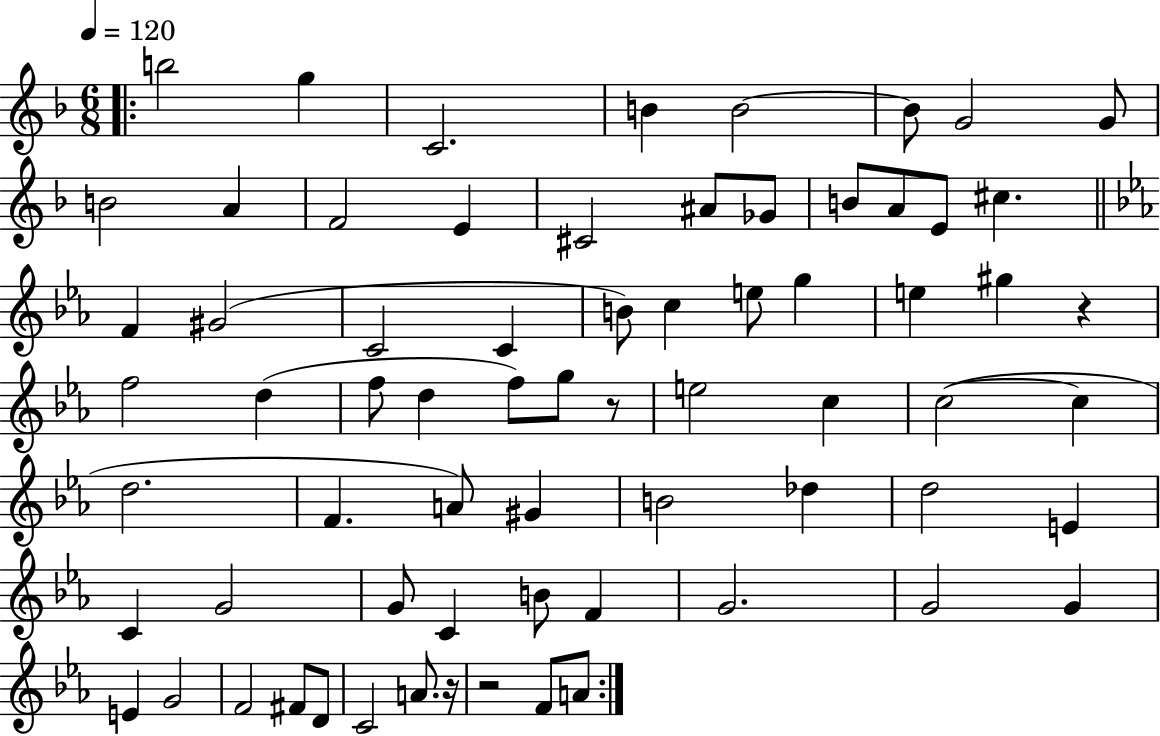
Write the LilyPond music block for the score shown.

{
  \clef treble
  \numericTimeSignature
  \time 6/8
  \key f \major
  \tempo 4 = 120
  \repeat volta 2 { \bar ".|:" b''2 g''4 | c'2. | b'4 b'2~ | b'8 g'2 g'8 | \break b'2 a'4 | f'2 e'4 | cis'2 ais'8 ges'8 | b'8 a'8 e'8 cis''4. | \break \bar "||" \break \key c \minor f'4 gis'2( | c'2 c'4 | b'8) c''4 e''8 g''4 | e''4 gis''4 r4 | \break f''2 d''4( | f''8 d''4 f''8) g''8 r8 | e''2 c''4 | c''2~( c''4 | \break d''2. | f'4. a'8) gis'4 | b'2 des''4 | d''2 e'4 | \break c'4 g'2 | g'8 c'4 b'8 f'4 | g'2. | g'2 g'4 | \break e'4 g'2 | f'2 fis'8 d'8 | c'2 a'8. r16 | r2 f'8 a'8 | \break }
}